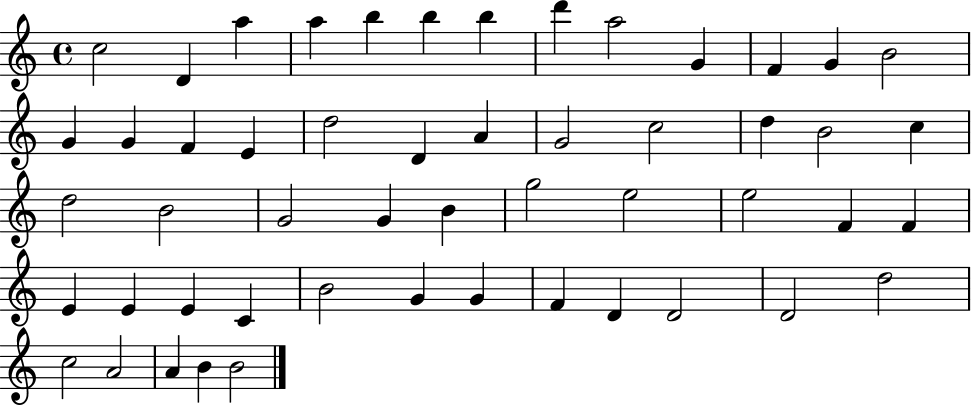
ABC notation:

X:1
T:
M:C
L:1/8
K:C
c4 D2 a2 | a2 b2 b2 b2 | d'2 a4 G2 | F2 G2 B4 |
G2 G2 F2 E2 | d4 D2 A2 | G4 c4 | d2 B4 c2 |
d4 B4 | G4 G2 B2 | g4 e4 | e4 F2 F2 |
E2 E2 E2 C2 | B4 G2 G2 | F2 D2 D4 | D4 d4 |
c4 A4 | A2 B2 B4 |]